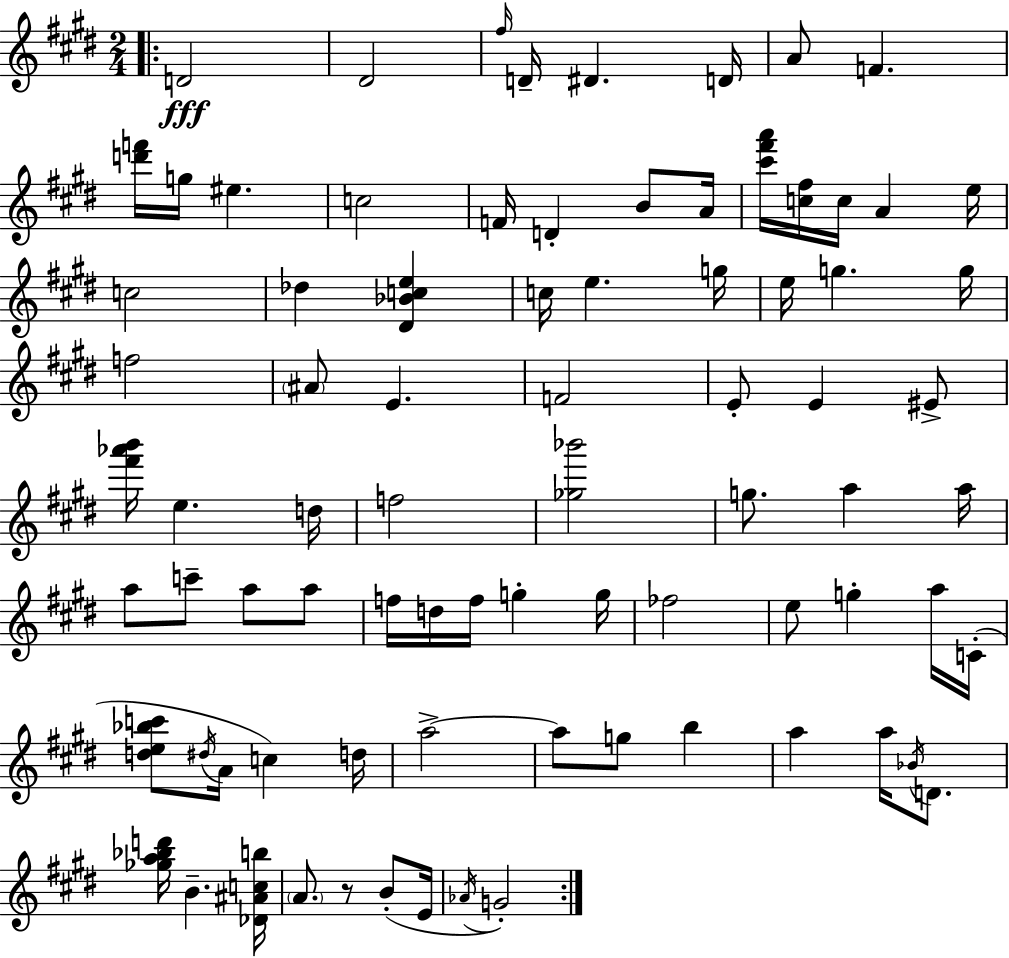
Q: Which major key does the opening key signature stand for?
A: E major